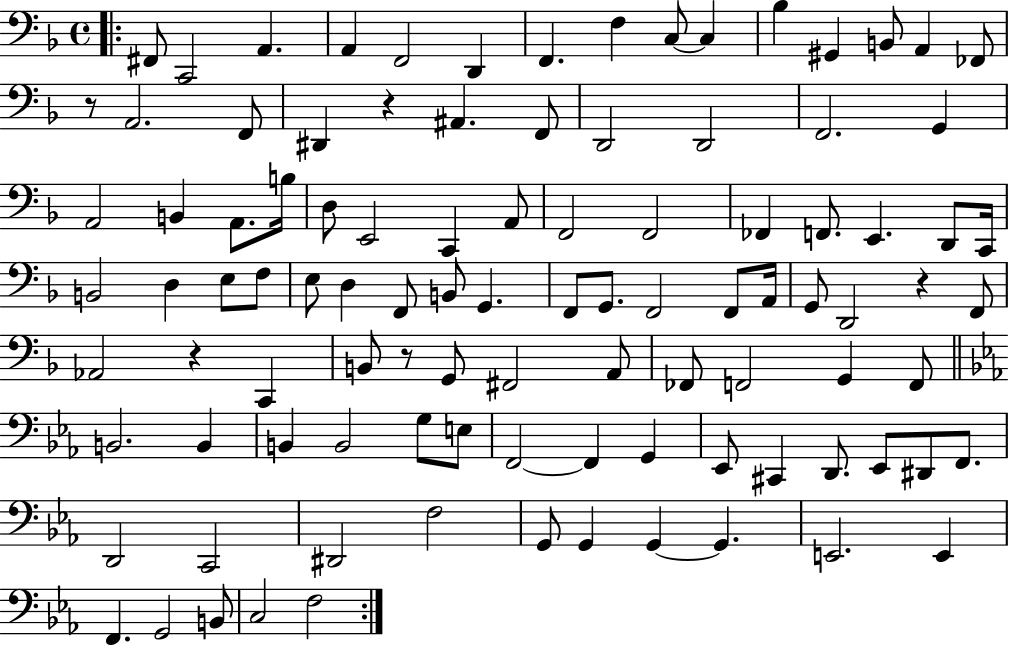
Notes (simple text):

F#2/e C2/h A2/q. A2/q F2/h D2/q F2/q. F3/q C3/e C3/q Bb3/q G#2/q B2/e A2/q Fb2/e R/e A2/h. F2/e D#2/q R/q A#2/q. F2/e D2/h D2/h F2/h. G2/q A2/h B2/q A2/e. B3/s D3/e E2/h C2/q A2/e F2/h F2/h Fb2/q F2/e. E2/q. D2/e C2/s B2/h D3/q E3/e F3/e E3/e D3/q F2/e B2/e G2/q. F2/e G2/e. F2/h F2/e A2/s G2/e D2/h R/q F2/e Ab2/h R/q C2/q B2/e R/e G2/e F#2/h A2/e Fb2/e F2/h G2/q F2/e B2/h. B2/q B2/q B2/h G3/e E3/e F2/h F2/q G2/q Eb2/e C#2/q D2/e. Eb2/e D#2/e F2/e. D2/h C2/h D#2/h F3/h G2/e G2/q G2/q G2/q. E2/h. E2/q F2/q. G2/h B2/e C3/h F3/h